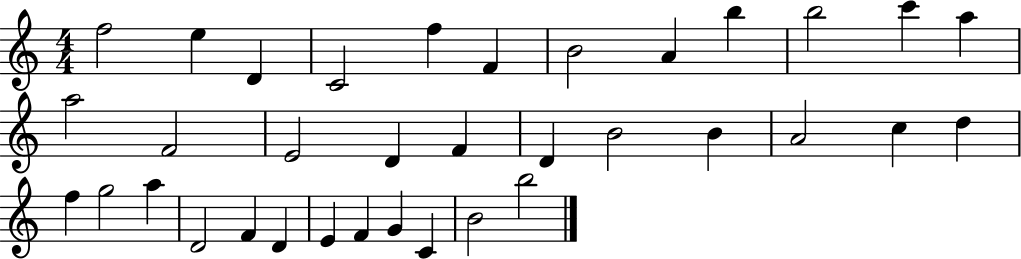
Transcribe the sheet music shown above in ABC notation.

X:1
T:
M:4/4
L:1/8
K:C
f4 e2 D2 | C4 f2 F2 | B4 A2 b2 | b4 c'2 a2 |
a4 F4 | E4 D2 F2 | D2 B4 B2 | A4 c2 d2 |
f2 g4 a2 | D4 F2 D2 | E2 F2 G2 C2 | B4 b4 |]